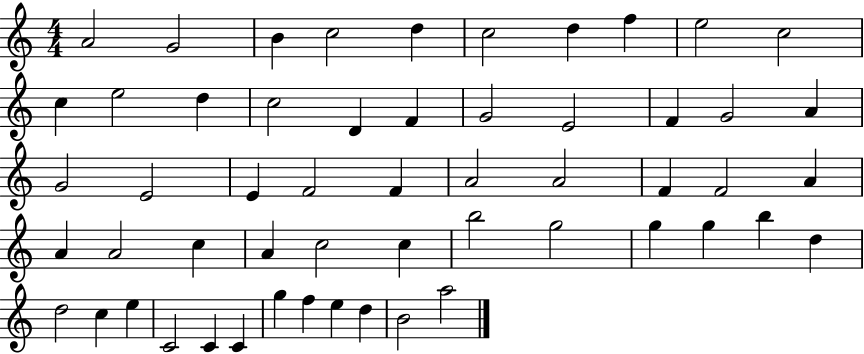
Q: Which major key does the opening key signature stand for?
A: C major